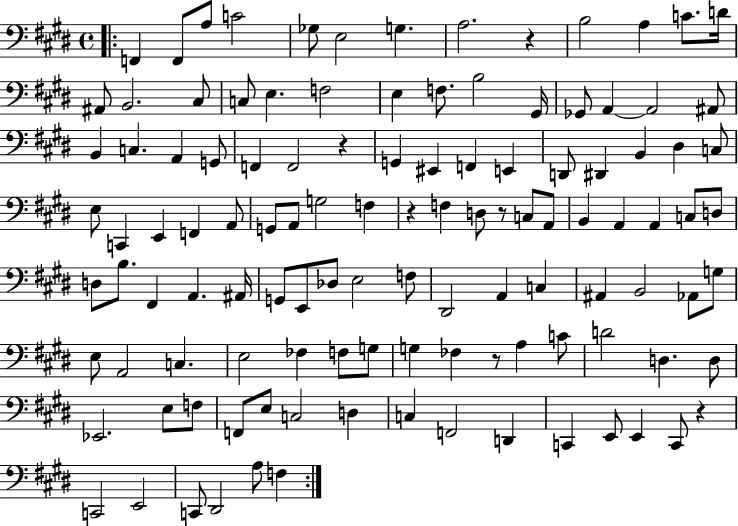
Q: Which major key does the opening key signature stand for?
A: E major